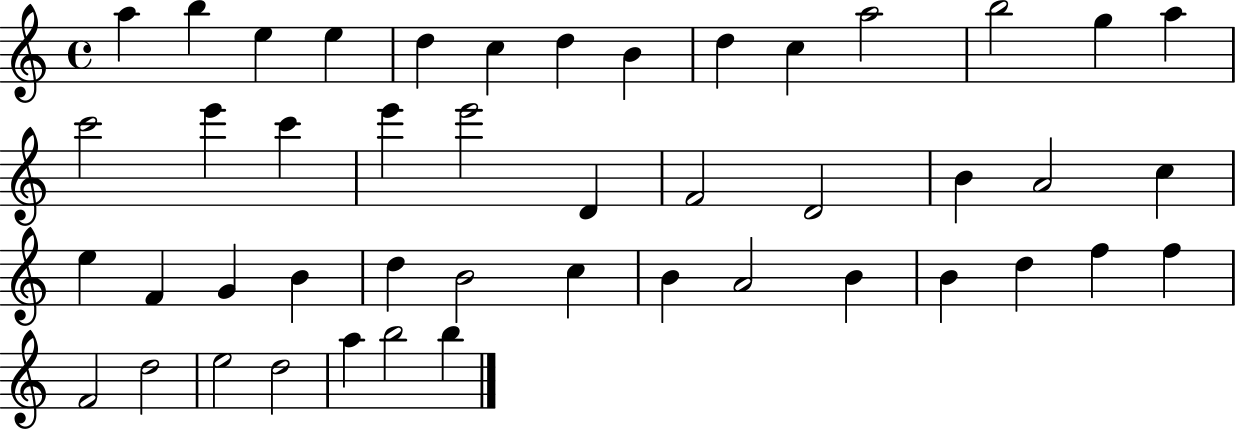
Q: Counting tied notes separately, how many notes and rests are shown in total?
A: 46